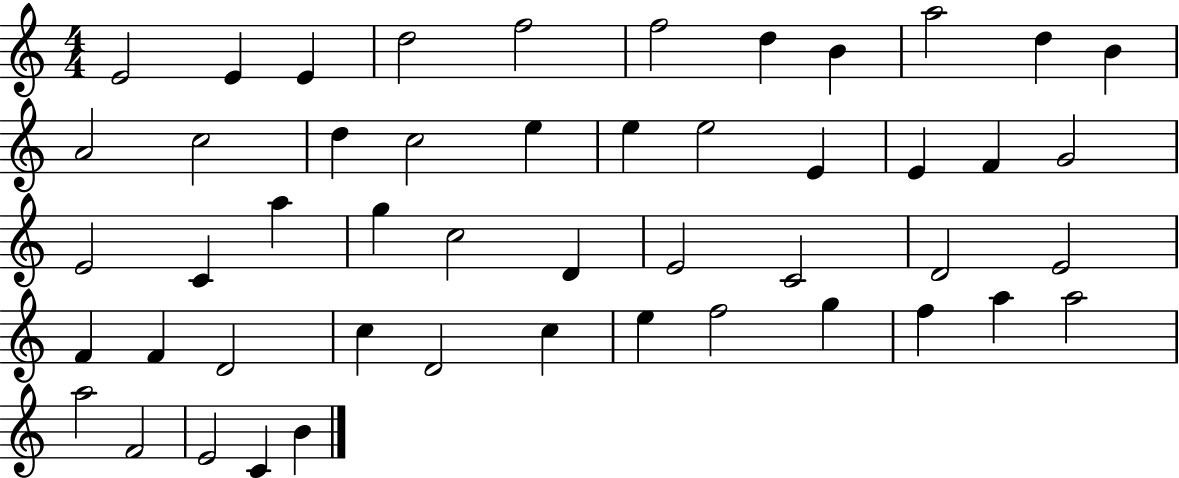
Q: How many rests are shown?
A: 0